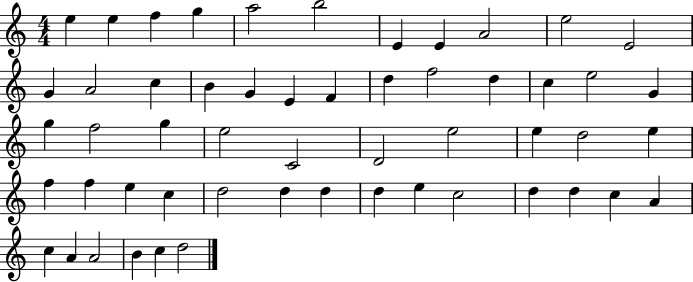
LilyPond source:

{
  \clef treble
  \numericTimeSignature
  \time 4/4
  \key c \major
  e''4 e''4 f''4 g''4 | a''2 b''2 | e'4 e'4 a'2 | e''2 e'2 | \break g'4 a'2 c''4 | b'4 g'4 e'4 f'4 | d''4 f''2 d''4 | c''4 e''2 g'4 | \break g''4 f''2 g''4 | e''2 c'2 | d'2 e''2 | e''4 d''2 e''4 | \break f''4 f''4 e''4 c''4 | d''2 d''4 d''4 | d''4 e''4 c''2 | d''4 d''4 c''4 a'4 | \break c''4 a'4 a'2 | b'4 c''4 d''2 | \bar "|."
}